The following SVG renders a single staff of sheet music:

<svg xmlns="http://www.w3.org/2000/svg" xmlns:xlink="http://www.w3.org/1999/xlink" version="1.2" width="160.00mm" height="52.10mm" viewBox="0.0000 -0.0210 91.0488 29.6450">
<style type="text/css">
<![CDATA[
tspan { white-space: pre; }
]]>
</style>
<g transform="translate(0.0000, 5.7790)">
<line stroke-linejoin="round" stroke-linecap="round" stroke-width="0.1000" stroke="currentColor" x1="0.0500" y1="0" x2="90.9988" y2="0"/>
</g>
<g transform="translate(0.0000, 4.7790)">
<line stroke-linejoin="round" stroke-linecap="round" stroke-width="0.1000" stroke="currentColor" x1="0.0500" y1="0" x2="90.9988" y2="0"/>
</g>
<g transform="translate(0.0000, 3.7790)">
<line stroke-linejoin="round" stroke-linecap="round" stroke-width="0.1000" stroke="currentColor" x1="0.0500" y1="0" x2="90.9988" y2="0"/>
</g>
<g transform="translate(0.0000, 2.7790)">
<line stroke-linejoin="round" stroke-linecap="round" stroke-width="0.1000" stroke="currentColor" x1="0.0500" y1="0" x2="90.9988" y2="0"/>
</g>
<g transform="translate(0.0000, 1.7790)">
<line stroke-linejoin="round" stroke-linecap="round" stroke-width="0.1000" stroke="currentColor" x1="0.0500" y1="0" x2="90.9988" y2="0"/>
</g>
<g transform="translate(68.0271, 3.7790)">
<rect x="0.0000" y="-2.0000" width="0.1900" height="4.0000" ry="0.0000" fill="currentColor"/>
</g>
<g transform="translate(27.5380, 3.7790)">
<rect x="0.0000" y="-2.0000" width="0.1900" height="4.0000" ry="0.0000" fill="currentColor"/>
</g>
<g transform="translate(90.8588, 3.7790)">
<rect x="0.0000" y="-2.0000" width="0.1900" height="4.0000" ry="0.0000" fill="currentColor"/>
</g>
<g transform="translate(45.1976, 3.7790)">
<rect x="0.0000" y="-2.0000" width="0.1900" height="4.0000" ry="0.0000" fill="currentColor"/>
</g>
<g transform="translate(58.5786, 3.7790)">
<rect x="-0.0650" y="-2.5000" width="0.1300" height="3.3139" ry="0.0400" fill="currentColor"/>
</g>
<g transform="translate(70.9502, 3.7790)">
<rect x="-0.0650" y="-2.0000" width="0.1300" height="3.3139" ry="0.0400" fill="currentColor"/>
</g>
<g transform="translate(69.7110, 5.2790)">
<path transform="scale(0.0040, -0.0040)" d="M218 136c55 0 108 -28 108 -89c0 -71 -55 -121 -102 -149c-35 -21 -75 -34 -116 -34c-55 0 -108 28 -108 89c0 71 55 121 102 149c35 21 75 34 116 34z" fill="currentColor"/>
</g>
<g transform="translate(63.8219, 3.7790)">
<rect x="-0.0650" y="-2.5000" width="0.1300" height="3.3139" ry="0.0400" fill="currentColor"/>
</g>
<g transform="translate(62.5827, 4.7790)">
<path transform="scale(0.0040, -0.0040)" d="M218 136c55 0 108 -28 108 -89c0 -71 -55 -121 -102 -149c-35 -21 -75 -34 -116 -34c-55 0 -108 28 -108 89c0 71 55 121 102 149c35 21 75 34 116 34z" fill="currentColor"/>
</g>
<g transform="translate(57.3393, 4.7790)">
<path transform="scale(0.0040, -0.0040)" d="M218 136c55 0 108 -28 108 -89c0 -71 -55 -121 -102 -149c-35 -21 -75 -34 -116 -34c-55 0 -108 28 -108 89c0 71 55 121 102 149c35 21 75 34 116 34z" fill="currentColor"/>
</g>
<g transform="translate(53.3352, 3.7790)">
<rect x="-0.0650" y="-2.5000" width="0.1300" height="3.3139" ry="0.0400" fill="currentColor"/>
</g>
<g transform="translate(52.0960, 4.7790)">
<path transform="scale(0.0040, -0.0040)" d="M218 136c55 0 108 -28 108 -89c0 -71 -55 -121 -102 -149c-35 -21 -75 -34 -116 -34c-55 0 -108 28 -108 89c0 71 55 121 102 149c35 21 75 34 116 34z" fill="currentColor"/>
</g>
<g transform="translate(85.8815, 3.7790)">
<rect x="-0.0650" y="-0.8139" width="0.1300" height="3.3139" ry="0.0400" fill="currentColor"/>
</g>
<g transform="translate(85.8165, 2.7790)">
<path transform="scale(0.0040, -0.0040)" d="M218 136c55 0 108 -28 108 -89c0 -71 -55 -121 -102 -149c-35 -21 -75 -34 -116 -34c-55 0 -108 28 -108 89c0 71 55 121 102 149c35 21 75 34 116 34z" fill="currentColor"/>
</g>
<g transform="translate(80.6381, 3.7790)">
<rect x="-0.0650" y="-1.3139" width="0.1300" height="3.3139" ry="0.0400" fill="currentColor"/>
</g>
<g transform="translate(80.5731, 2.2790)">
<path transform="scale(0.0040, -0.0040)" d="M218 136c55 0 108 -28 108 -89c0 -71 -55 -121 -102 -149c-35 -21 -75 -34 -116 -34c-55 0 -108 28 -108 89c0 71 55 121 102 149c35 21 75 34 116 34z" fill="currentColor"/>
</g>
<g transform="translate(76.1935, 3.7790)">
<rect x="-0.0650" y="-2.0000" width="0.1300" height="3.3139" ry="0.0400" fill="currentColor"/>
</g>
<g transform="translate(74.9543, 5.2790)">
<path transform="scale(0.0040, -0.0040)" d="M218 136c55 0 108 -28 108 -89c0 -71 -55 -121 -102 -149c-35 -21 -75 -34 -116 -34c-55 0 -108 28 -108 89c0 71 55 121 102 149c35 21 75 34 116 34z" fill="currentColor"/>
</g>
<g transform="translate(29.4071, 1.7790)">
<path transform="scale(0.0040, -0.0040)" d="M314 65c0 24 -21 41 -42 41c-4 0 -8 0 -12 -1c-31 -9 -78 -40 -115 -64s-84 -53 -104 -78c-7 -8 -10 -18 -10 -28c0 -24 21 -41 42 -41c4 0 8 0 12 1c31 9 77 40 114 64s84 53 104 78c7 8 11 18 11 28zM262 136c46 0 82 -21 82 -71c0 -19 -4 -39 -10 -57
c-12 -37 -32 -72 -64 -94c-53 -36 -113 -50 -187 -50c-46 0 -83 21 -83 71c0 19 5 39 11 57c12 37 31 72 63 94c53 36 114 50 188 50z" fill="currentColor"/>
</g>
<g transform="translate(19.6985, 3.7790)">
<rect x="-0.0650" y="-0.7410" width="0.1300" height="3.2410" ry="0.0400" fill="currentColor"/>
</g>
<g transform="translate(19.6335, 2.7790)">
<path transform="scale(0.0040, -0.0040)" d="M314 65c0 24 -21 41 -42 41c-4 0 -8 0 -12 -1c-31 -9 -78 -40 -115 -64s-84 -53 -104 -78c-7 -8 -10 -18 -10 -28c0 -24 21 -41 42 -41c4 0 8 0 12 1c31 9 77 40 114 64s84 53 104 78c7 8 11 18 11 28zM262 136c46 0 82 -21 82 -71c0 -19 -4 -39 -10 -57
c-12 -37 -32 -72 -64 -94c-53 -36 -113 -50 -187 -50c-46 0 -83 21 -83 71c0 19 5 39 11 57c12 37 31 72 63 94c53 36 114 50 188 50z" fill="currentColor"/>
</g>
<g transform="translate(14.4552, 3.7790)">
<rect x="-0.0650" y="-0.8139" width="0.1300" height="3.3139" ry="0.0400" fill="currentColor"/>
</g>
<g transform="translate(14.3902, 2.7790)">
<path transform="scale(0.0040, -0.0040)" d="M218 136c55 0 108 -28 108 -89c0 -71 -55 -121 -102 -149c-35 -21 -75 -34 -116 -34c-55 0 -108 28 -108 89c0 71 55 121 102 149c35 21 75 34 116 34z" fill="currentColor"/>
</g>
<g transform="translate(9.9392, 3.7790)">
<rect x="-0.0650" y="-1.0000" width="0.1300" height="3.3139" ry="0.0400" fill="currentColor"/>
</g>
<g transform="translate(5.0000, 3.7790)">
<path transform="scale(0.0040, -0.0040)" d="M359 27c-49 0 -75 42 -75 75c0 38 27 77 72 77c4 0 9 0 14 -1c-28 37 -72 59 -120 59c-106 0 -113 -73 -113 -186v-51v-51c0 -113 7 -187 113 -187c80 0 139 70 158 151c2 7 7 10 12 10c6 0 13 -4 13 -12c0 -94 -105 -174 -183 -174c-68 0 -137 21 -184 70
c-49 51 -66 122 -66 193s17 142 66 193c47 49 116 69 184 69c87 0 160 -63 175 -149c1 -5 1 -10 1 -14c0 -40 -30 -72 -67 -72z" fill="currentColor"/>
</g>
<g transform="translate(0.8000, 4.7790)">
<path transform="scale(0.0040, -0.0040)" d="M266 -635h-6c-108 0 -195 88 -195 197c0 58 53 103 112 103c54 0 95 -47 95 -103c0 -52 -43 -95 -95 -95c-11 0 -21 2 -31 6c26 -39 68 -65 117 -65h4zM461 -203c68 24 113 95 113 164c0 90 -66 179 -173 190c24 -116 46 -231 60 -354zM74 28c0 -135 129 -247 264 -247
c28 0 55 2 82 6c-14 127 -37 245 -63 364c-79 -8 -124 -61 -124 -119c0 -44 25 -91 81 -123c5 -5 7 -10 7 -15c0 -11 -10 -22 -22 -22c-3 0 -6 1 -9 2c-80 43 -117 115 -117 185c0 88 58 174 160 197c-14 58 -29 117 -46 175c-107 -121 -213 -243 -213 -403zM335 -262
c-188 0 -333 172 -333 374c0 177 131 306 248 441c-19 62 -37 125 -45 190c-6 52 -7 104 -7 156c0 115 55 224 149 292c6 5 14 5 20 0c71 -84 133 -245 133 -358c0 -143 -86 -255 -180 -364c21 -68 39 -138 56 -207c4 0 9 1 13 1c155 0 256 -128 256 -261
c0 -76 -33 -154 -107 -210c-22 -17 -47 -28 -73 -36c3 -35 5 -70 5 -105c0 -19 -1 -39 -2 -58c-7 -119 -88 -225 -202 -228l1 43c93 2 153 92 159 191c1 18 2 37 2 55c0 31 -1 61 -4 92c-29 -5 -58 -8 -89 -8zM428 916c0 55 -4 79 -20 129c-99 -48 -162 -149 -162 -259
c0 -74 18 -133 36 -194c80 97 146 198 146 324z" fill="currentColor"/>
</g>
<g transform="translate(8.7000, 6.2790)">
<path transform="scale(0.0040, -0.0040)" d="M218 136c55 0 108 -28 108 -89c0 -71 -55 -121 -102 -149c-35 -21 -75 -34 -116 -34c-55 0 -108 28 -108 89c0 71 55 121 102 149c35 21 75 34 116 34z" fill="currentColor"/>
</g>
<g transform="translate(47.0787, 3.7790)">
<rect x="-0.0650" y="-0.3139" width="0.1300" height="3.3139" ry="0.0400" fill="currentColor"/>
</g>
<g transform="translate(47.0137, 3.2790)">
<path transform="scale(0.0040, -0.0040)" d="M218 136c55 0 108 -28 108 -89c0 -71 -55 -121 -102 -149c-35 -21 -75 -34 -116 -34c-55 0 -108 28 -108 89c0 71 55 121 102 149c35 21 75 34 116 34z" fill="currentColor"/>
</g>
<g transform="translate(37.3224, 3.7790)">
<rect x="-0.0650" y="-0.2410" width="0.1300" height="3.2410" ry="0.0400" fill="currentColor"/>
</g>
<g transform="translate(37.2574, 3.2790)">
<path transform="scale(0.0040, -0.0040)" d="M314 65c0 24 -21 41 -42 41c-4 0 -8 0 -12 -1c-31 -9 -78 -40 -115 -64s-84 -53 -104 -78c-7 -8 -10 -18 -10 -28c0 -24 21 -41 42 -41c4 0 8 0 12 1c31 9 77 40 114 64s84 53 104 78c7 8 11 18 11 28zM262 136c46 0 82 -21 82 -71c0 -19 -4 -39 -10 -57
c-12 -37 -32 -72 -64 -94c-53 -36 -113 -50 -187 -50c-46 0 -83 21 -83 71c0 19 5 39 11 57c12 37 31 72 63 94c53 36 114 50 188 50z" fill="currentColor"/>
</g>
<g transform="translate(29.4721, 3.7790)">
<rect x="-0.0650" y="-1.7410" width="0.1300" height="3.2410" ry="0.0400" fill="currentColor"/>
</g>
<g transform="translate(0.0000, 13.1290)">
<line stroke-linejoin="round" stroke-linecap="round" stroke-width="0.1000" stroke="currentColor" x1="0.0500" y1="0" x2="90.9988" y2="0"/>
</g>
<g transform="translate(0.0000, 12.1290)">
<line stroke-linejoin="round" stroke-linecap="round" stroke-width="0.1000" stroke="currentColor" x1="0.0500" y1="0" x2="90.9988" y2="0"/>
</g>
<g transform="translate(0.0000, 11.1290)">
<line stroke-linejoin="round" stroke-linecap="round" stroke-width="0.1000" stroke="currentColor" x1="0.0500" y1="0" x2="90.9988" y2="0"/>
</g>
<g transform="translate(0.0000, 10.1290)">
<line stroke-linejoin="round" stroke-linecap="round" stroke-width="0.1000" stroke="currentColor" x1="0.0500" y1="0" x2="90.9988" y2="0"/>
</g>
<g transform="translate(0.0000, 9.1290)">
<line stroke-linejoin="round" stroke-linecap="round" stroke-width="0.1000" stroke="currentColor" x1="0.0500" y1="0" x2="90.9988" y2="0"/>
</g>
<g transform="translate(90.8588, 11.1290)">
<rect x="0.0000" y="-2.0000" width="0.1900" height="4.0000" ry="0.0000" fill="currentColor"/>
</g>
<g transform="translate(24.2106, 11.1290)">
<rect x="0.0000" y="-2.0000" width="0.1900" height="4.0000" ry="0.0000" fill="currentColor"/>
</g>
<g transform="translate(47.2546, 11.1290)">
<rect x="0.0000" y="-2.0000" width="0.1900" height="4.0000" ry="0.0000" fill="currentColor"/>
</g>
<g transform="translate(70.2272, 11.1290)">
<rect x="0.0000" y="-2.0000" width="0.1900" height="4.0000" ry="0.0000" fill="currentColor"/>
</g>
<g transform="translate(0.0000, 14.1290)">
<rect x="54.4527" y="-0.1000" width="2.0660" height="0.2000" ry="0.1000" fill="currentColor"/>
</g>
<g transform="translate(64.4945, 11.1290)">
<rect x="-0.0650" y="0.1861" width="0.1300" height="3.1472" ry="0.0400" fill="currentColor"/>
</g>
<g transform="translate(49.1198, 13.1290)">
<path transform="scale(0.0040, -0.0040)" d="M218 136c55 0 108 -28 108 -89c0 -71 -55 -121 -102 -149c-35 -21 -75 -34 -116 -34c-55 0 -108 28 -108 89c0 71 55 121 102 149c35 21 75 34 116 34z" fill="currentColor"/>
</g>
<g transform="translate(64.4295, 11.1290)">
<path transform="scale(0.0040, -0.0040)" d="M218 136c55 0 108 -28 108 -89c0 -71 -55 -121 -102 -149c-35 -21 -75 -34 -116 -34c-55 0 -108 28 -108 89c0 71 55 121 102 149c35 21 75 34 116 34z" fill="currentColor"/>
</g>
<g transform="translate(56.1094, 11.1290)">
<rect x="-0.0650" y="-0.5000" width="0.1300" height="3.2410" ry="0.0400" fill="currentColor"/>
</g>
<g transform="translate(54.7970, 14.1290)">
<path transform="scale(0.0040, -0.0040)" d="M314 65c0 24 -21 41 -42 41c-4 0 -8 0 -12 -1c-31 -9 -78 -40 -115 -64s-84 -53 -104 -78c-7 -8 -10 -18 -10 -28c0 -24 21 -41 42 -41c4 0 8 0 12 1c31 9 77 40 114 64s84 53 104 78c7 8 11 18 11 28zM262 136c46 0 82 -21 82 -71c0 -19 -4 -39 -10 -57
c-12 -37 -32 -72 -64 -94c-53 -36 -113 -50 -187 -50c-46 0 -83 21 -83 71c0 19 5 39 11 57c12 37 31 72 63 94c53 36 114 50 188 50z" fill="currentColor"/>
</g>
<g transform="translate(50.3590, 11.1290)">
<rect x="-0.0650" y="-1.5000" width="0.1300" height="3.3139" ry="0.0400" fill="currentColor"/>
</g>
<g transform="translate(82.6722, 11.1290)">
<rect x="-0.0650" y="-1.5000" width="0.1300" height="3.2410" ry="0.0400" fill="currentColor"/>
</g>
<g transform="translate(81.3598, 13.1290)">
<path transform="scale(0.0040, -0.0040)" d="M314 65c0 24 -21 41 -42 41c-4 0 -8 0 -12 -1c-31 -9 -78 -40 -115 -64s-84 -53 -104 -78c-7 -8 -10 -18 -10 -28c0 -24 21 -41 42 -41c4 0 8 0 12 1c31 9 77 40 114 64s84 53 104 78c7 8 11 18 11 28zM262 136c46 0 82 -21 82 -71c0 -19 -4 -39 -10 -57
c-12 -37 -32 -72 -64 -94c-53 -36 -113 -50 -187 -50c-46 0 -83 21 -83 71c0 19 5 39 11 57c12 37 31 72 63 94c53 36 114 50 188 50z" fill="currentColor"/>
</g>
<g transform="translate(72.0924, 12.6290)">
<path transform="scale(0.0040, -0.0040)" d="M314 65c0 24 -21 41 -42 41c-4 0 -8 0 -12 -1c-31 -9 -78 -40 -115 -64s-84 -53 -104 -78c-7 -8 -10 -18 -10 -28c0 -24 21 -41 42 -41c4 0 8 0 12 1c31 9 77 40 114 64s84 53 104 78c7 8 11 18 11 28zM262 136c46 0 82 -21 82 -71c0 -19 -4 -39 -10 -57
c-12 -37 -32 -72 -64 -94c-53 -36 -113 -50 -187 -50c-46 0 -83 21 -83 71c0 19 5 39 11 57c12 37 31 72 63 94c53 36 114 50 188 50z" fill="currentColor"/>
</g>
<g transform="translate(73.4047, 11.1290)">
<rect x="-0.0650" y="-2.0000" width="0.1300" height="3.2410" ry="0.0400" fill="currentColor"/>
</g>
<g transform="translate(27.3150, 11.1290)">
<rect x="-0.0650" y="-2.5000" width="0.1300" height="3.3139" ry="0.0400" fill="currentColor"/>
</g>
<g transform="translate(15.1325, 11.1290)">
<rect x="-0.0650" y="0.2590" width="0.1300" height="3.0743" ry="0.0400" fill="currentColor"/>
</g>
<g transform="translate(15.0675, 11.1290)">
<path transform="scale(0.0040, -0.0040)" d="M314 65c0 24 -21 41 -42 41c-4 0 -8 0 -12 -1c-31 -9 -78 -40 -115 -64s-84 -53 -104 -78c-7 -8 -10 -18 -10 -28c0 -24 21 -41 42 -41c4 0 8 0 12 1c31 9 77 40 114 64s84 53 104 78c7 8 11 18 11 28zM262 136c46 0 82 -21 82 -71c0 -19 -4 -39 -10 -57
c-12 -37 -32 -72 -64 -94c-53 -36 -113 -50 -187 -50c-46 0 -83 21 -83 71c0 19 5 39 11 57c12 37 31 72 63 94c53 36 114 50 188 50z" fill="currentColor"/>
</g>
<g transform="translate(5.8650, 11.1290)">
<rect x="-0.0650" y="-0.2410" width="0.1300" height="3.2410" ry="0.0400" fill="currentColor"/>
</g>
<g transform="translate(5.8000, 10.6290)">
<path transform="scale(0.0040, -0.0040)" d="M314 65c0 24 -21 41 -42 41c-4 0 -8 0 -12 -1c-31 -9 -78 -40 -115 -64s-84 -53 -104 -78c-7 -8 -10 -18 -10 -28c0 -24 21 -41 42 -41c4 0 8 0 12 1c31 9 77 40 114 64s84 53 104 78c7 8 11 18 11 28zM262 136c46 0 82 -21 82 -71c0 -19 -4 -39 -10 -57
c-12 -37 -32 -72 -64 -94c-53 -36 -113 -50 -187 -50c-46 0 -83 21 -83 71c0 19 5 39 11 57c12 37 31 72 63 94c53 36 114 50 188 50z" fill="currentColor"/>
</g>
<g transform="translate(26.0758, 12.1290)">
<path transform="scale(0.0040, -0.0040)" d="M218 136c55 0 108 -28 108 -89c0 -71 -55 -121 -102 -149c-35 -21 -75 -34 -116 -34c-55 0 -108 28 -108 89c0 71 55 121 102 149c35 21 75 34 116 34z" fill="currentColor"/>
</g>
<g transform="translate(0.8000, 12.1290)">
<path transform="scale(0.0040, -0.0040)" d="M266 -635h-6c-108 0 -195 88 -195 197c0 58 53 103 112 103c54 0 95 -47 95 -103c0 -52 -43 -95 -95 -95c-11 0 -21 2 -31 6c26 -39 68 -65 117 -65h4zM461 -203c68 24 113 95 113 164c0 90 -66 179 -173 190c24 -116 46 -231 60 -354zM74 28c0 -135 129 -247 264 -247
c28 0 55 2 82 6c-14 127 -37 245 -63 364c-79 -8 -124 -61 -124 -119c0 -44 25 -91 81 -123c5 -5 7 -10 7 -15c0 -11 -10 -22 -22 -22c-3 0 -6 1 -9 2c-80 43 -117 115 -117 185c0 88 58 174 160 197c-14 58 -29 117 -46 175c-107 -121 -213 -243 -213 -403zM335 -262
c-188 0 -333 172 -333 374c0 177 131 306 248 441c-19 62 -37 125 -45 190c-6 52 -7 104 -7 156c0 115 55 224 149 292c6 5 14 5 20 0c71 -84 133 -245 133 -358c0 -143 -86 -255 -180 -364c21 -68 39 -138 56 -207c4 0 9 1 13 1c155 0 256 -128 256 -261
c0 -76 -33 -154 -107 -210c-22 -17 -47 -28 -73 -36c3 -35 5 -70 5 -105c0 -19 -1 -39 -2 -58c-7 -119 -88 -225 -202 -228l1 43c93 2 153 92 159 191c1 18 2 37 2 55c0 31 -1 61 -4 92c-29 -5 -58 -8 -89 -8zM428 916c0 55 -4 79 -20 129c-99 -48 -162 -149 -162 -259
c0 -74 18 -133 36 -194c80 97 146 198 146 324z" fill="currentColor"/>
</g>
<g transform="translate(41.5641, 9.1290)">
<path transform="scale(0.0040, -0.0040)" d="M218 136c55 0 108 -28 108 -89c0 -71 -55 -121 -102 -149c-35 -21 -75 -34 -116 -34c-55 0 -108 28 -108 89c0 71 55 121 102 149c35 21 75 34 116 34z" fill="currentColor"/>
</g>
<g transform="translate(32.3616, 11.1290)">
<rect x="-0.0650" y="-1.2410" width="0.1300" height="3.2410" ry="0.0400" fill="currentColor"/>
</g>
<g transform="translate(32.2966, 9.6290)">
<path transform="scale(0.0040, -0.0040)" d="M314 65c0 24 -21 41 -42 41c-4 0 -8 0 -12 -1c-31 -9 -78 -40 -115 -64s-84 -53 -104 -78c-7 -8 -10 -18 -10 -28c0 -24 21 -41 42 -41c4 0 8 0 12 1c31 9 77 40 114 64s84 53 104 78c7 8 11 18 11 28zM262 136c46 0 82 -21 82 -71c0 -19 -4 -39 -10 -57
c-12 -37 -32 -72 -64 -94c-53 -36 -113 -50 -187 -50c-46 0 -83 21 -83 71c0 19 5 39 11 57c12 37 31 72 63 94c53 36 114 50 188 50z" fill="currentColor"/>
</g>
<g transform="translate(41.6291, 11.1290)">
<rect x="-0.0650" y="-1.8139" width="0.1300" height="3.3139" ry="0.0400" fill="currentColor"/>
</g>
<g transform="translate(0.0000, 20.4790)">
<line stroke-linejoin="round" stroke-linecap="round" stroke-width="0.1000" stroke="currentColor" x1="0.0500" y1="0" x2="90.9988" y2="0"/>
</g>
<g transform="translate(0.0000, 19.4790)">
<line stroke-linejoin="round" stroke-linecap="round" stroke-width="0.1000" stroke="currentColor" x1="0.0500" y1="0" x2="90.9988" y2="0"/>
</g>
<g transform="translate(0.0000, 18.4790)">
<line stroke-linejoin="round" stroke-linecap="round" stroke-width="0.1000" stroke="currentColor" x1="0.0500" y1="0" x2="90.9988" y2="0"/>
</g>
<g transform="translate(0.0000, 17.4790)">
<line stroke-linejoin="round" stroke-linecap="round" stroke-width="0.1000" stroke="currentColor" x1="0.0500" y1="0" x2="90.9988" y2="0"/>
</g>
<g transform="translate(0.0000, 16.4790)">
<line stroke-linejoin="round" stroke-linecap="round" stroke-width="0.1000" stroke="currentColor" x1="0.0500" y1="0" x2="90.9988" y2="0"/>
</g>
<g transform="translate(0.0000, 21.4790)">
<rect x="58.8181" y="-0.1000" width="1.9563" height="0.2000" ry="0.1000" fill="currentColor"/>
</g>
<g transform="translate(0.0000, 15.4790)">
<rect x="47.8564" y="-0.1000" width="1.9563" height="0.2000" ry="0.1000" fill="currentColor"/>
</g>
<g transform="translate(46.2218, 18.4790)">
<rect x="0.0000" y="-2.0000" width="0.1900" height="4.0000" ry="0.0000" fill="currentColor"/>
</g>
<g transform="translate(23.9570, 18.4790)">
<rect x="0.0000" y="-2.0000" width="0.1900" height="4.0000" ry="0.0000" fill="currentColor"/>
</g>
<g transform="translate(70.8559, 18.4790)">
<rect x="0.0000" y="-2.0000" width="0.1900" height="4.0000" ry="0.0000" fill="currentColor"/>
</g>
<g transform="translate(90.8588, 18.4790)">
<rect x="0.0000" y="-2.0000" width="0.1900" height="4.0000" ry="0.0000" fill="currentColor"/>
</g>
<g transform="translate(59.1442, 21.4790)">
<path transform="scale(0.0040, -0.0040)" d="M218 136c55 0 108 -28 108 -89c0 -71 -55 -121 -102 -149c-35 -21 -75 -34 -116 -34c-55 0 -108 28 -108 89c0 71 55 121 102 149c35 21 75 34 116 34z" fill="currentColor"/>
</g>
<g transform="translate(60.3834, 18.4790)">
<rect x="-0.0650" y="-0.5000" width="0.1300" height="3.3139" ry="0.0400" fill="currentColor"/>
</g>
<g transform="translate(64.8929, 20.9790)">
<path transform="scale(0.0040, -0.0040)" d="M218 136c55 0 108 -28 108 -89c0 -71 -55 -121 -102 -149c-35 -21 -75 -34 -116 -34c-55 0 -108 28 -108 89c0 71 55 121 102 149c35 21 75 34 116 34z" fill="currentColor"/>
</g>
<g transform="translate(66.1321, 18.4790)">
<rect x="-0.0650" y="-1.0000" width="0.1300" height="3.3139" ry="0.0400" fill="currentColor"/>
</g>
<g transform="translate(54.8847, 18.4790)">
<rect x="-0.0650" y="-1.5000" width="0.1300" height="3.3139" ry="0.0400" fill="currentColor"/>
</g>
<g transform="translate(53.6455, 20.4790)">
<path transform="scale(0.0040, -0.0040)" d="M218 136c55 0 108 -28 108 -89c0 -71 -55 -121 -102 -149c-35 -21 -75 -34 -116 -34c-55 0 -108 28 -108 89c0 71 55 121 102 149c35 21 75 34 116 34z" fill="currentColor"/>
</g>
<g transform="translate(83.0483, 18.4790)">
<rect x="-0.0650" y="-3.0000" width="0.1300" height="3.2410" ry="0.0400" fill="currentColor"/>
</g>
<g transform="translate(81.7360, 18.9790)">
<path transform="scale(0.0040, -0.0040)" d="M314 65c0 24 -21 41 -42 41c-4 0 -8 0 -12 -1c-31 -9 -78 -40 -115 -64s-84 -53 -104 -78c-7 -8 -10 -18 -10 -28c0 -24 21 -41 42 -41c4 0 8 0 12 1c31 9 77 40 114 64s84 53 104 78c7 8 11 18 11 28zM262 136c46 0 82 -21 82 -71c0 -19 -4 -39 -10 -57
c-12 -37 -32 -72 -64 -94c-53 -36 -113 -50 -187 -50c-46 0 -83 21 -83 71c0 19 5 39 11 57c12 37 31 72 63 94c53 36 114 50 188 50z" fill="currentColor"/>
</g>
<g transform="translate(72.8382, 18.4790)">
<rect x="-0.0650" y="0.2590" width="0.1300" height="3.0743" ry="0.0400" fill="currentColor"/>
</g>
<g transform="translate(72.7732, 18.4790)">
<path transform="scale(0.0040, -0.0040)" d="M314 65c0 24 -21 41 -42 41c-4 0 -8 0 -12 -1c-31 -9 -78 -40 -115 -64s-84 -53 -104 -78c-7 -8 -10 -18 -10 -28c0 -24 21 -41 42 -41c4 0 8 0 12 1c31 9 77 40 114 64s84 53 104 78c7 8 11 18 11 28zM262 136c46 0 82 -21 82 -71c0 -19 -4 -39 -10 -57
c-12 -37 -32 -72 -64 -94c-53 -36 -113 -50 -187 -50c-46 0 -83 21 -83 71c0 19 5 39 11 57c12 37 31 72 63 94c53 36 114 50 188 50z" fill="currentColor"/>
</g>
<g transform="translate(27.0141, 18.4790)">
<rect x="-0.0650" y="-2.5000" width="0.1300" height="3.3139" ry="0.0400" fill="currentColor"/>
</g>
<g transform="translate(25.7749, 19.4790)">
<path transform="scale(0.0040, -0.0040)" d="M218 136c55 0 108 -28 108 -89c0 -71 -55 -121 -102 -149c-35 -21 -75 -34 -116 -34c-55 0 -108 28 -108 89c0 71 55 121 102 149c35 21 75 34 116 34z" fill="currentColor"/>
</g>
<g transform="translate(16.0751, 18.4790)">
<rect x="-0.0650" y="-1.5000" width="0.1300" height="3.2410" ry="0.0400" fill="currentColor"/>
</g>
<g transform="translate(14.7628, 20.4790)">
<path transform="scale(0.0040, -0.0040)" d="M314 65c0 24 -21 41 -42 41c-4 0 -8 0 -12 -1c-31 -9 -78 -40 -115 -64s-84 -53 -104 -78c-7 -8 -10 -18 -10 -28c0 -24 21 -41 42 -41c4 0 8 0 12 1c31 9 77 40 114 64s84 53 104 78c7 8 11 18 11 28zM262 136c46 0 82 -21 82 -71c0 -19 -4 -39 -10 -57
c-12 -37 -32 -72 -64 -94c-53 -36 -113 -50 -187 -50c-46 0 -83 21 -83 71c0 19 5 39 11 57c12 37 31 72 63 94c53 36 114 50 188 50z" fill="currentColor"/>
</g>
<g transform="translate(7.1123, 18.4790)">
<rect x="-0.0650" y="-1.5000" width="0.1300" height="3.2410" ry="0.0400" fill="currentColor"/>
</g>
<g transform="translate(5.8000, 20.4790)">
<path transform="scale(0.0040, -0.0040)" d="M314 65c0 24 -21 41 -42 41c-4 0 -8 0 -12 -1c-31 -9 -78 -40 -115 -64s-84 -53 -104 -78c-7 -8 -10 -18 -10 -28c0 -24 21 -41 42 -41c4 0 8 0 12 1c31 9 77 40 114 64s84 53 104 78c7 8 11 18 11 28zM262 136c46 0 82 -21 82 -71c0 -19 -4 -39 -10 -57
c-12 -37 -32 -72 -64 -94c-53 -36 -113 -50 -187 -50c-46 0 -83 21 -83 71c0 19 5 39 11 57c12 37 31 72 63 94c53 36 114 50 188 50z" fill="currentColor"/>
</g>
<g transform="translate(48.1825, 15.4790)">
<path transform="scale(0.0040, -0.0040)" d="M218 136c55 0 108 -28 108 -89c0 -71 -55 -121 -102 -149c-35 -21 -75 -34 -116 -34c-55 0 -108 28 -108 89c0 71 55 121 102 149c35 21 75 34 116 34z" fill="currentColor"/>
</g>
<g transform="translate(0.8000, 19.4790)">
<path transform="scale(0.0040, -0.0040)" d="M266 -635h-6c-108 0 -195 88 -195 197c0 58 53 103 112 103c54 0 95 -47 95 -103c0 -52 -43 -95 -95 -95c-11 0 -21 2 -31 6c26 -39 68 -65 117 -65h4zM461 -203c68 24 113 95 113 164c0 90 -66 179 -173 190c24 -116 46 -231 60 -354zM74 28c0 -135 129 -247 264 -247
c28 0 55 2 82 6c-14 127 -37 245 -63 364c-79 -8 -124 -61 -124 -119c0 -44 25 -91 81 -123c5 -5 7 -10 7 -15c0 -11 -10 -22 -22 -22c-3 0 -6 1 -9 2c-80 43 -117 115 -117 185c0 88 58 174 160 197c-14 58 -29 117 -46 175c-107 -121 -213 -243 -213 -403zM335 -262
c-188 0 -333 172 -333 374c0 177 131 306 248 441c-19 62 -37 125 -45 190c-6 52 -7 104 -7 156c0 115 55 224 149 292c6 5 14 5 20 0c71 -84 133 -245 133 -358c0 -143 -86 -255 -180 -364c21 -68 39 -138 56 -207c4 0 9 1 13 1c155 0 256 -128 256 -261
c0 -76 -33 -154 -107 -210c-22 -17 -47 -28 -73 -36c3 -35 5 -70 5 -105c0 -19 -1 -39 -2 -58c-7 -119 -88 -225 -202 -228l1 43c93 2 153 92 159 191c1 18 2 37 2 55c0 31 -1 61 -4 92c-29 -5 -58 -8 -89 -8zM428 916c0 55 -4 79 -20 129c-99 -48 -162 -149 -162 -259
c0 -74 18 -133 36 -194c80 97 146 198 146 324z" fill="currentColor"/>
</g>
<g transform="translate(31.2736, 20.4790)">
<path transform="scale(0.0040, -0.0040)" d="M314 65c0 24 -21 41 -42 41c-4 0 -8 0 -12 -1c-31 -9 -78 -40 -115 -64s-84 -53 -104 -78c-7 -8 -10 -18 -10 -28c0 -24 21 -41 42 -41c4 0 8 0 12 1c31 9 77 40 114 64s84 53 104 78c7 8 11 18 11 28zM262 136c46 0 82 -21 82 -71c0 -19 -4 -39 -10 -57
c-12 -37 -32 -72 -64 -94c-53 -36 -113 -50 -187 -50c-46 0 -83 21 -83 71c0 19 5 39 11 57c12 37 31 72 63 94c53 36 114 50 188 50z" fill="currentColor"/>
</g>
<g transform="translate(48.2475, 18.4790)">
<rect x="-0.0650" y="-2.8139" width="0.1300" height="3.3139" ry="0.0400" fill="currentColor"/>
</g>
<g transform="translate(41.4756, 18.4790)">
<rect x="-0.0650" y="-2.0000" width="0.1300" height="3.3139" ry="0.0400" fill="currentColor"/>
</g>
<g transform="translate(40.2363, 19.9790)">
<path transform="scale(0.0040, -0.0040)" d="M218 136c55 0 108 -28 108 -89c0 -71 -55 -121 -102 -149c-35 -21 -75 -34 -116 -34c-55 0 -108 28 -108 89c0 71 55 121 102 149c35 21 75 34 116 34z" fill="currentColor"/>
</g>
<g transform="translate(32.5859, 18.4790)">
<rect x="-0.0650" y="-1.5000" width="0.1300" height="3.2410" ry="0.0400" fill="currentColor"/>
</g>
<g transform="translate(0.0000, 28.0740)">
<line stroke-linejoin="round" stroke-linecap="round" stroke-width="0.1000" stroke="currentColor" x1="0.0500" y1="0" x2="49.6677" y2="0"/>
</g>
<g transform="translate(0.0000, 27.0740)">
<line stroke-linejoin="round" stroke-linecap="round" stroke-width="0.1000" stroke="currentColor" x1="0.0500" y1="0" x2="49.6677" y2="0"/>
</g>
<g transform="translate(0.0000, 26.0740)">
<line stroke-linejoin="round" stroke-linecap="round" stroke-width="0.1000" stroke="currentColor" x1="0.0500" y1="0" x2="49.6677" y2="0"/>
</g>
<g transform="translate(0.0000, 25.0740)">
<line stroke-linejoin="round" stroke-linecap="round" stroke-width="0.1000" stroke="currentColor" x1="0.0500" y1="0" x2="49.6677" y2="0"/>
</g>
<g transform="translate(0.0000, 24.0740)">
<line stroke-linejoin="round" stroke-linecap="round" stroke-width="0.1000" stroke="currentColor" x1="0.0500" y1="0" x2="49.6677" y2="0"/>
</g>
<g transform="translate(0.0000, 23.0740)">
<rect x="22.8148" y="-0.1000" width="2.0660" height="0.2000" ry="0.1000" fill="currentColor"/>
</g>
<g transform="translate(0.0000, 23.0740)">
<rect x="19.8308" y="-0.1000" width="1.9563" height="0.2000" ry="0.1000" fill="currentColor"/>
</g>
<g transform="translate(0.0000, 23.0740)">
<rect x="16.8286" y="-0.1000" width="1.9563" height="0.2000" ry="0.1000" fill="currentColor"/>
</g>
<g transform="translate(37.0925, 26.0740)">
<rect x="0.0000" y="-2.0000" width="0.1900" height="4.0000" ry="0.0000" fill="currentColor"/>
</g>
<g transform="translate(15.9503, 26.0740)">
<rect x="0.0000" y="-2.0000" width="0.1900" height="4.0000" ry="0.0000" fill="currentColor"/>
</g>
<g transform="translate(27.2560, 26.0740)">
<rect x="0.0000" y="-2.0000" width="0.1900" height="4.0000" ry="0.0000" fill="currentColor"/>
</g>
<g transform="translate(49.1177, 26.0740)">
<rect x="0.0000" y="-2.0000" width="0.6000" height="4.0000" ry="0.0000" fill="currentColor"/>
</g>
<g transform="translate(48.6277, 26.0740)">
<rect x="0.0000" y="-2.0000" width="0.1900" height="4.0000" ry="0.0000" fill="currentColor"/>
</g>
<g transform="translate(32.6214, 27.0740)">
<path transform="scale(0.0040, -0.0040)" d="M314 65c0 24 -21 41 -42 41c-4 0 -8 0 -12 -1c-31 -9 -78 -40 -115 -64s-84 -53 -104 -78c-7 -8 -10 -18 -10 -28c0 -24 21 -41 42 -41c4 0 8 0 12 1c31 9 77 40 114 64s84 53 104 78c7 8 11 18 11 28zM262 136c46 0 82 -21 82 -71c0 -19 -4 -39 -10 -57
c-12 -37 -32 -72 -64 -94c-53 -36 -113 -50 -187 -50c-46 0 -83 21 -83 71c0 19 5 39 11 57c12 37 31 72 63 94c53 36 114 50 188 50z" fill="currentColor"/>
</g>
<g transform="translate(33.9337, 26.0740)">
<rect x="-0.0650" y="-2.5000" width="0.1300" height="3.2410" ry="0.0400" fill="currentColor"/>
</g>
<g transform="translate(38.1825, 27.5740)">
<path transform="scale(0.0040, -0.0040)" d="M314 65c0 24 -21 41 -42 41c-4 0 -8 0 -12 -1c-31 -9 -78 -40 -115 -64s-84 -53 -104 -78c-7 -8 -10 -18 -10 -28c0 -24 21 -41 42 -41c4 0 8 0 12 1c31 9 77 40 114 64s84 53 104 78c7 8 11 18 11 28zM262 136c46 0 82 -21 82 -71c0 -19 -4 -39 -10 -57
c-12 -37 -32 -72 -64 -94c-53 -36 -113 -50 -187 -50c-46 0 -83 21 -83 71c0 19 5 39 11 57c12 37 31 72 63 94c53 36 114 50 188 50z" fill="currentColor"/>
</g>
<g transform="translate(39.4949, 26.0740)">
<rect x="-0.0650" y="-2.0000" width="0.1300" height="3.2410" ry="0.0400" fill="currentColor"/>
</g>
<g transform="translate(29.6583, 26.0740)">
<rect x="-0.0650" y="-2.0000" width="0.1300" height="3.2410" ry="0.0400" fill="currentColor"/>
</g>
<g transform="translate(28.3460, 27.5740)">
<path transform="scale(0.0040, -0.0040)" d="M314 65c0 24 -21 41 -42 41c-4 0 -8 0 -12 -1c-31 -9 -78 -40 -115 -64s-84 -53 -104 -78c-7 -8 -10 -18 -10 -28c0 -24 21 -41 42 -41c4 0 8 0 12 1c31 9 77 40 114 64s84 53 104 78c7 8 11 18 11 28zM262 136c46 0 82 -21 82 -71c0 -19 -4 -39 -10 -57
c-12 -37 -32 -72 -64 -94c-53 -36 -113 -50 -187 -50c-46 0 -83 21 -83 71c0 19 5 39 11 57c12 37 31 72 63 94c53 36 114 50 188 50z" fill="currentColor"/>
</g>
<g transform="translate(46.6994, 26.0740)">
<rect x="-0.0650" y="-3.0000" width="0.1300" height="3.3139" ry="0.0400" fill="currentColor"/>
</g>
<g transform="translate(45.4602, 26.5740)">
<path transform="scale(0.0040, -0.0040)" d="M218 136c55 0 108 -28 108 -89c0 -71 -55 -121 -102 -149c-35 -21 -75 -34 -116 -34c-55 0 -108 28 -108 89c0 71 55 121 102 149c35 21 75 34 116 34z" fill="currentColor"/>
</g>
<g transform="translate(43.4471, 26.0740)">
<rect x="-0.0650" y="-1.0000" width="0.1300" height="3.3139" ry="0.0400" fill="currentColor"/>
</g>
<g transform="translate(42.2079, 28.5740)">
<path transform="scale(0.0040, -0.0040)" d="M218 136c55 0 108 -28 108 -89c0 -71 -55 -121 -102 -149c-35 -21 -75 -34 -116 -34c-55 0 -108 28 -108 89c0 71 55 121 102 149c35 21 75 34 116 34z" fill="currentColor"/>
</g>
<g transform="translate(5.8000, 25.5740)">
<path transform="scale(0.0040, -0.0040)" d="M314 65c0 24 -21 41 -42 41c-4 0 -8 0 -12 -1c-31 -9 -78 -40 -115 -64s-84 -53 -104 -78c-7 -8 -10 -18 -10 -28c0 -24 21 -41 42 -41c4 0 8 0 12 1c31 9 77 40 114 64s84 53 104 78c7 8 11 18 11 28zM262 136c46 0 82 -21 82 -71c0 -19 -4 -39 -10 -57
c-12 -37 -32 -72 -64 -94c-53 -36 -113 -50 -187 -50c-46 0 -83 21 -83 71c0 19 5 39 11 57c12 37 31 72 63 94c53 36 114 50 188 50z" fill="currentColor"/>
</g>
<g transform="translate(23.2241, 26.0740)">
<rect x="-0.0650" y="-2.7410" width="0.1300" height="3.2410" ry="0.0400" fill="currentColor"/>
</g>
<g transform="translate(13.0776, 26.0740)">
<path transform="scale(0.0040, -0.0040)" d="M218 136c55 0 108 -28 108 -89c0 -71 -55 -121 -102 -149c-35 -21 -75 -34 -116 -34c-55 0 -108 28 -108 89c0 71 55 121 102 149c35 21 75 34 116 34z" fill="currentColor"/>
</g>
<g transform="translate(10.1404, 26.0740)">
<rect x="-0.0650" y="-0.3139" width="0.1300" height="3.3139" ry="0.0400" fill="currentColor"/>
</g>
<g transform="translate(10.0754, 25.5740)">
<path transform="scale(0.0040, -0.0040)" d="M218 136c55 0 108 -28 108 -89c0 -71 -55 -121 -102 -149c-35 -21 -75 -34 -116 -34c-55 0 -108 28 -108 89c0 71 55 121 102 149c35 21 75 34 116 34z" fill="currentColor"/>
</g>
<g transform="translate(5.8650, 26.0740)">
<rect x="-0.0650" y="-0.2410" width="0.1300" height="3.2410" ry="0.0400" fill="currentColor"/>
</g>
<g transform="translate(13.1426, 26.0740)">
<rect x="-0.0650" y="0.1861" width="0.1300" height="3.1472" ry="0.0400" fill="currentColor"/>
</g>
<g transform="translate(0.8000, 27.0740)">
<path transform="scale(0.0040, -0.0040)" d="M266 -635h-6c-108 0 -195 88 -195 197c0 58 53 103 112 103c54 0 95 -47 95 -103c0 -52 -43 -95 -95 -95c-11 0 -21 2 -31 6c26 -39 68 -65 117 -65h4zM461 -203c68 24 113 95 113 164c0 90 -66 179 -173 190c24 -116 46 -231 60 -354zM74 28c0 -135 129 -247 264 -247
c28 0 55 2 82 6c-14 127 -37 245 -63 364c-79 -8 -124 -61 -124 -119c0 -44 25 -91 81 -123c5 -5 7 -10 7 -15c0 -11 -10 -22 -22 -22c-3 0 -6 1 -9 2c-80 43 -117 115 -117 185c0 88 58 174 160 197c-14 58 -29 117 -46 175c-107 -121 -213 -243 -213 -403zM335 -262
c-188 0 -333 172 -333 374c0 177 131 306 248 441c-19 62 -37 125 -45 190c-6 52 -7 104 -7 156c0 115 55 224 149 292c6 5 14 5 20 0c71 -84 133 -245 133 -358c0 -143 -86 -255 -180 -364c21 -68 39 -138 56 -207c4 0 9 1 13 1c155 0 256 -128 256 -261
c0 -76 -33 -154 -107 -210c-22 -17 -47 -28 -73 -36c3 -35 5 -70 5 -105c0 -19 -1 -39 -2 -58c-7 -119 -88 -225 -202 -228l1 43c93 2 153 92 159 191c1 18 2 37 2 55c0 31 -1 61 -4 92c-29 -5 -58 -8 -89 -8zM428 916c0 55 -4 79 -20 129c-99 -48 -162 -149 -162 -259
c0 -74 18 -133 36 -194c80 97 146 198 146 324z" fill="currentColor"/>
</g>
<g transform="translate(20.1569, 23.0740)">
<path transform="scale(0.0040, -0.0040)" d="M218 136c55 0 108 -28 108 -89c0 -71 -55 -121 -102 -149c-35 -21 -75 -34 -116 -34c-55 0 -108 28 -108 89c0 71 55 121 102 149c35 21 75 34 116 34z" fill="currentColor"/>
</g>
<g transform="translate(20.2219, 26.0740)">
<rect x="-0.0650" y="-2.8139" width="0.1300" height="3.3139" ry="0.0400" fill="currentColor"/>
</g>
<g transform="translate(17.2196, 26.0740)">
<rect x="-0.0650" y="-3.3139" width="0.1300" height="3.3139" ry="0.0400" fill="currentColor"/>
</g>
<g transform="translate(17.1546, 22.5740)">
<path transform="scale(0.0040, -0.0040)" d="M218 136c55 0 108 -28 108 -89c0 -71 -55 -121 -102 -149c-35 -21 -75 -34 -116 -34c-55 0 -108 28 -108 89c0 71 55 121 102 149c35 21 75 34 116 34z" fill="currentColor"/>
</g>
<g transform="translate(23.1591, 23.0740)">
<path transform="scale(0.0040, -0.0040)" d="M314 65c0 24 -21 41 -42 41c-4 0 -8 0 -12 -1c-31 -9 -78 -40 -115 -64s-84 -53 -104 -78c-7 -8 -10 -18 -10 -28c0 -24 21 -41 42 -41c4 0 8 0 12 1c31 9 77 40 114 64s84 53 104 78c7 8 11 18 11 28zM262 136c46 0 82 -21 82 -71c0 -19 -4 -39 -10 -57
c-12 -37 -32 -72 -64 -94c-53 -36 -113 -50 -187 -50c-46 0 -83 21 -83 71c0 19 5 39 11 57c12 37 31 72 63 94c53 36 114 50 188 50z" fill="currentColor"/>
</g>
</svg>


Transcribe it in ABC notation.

X:1
T:
M:C
L:1/8
K:C
D2 d2 d4 | f4 c4 | c2 G2 G2 G2 | F2 F2 e2 d2 |
c4 B4 | G2 e4 f2 | E2 C4 B2 | F4 E4 |
E4 E4 | G2 E4 F2 | a2 E2 C2 D2 | B4 A4 |
c4 c2 B2 | b2 a2 a4 | F4 G4 | F4 D2 A2 |]